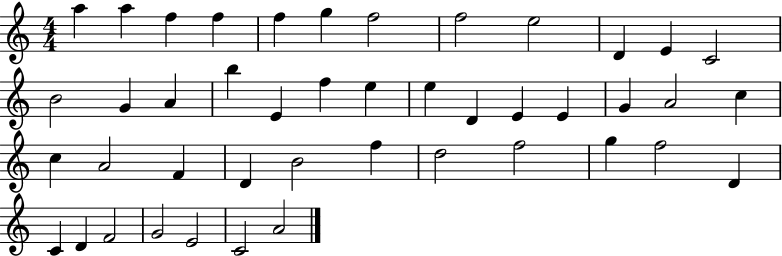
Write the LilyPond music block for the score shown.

{
  \clef treble
  \numericTimeSignature
  \time 4/4
  \key c \major
  a''4 a''4 f''4 f''4 | f''4 g''4 f''2 | f''2 e''2 | d'4 e'4 c'2 | \break b'2 g'4 a'4 | b''4 e'4 f''4 e''4 | e''4 d'4 e'4 e'4 | g'4 a'2 c''4 | \break c''4 a'2 f'4 | d'4 b'2 f''4 | d''2 f''2 | g''4 f''2 d'4 | \break c'4 d'4 f'2 | g'2 e'2 | c'2 a'2 | \bar "|."
}